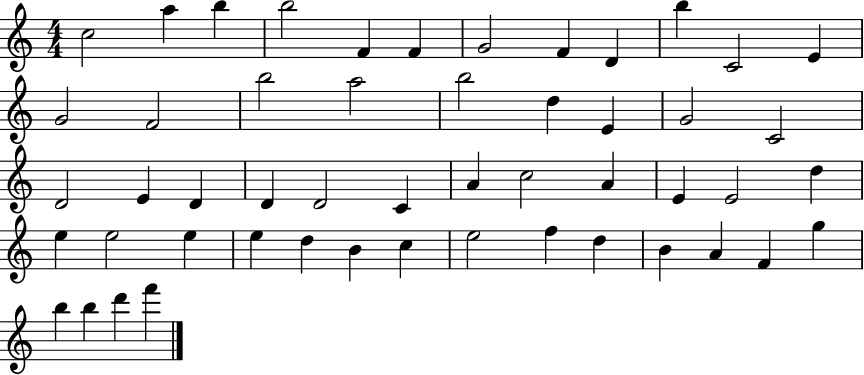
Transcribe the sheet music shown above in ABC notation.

X:1
T:
M:4/4
L:1/8
K:C
c4 a2 b2 | b4 F2 F2 | G4 F2 D2 | b2 C4 E2 |
G4 F4 | b4 a4 | b4 d2 E2 | G4 C4 |
D4 E2 D2 | D2 D4 C2 | A2 c4 A2 | E2 E4 d2 |
e2 e4 e2 | e2 d2 B2 c2 | e4 f2 d2 | B2 A2 F2 g2 |
b2 b2 d'2 f'2 |]